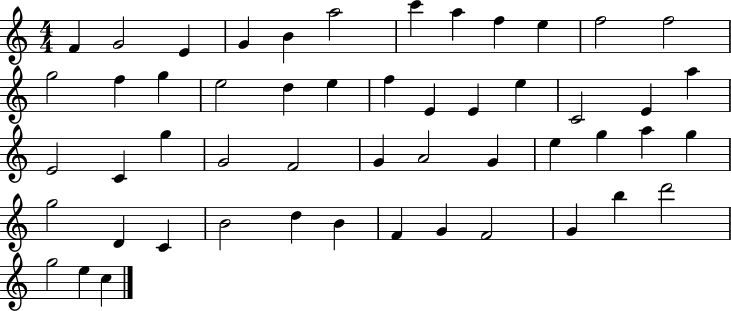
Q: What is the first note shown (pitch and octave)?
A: F4